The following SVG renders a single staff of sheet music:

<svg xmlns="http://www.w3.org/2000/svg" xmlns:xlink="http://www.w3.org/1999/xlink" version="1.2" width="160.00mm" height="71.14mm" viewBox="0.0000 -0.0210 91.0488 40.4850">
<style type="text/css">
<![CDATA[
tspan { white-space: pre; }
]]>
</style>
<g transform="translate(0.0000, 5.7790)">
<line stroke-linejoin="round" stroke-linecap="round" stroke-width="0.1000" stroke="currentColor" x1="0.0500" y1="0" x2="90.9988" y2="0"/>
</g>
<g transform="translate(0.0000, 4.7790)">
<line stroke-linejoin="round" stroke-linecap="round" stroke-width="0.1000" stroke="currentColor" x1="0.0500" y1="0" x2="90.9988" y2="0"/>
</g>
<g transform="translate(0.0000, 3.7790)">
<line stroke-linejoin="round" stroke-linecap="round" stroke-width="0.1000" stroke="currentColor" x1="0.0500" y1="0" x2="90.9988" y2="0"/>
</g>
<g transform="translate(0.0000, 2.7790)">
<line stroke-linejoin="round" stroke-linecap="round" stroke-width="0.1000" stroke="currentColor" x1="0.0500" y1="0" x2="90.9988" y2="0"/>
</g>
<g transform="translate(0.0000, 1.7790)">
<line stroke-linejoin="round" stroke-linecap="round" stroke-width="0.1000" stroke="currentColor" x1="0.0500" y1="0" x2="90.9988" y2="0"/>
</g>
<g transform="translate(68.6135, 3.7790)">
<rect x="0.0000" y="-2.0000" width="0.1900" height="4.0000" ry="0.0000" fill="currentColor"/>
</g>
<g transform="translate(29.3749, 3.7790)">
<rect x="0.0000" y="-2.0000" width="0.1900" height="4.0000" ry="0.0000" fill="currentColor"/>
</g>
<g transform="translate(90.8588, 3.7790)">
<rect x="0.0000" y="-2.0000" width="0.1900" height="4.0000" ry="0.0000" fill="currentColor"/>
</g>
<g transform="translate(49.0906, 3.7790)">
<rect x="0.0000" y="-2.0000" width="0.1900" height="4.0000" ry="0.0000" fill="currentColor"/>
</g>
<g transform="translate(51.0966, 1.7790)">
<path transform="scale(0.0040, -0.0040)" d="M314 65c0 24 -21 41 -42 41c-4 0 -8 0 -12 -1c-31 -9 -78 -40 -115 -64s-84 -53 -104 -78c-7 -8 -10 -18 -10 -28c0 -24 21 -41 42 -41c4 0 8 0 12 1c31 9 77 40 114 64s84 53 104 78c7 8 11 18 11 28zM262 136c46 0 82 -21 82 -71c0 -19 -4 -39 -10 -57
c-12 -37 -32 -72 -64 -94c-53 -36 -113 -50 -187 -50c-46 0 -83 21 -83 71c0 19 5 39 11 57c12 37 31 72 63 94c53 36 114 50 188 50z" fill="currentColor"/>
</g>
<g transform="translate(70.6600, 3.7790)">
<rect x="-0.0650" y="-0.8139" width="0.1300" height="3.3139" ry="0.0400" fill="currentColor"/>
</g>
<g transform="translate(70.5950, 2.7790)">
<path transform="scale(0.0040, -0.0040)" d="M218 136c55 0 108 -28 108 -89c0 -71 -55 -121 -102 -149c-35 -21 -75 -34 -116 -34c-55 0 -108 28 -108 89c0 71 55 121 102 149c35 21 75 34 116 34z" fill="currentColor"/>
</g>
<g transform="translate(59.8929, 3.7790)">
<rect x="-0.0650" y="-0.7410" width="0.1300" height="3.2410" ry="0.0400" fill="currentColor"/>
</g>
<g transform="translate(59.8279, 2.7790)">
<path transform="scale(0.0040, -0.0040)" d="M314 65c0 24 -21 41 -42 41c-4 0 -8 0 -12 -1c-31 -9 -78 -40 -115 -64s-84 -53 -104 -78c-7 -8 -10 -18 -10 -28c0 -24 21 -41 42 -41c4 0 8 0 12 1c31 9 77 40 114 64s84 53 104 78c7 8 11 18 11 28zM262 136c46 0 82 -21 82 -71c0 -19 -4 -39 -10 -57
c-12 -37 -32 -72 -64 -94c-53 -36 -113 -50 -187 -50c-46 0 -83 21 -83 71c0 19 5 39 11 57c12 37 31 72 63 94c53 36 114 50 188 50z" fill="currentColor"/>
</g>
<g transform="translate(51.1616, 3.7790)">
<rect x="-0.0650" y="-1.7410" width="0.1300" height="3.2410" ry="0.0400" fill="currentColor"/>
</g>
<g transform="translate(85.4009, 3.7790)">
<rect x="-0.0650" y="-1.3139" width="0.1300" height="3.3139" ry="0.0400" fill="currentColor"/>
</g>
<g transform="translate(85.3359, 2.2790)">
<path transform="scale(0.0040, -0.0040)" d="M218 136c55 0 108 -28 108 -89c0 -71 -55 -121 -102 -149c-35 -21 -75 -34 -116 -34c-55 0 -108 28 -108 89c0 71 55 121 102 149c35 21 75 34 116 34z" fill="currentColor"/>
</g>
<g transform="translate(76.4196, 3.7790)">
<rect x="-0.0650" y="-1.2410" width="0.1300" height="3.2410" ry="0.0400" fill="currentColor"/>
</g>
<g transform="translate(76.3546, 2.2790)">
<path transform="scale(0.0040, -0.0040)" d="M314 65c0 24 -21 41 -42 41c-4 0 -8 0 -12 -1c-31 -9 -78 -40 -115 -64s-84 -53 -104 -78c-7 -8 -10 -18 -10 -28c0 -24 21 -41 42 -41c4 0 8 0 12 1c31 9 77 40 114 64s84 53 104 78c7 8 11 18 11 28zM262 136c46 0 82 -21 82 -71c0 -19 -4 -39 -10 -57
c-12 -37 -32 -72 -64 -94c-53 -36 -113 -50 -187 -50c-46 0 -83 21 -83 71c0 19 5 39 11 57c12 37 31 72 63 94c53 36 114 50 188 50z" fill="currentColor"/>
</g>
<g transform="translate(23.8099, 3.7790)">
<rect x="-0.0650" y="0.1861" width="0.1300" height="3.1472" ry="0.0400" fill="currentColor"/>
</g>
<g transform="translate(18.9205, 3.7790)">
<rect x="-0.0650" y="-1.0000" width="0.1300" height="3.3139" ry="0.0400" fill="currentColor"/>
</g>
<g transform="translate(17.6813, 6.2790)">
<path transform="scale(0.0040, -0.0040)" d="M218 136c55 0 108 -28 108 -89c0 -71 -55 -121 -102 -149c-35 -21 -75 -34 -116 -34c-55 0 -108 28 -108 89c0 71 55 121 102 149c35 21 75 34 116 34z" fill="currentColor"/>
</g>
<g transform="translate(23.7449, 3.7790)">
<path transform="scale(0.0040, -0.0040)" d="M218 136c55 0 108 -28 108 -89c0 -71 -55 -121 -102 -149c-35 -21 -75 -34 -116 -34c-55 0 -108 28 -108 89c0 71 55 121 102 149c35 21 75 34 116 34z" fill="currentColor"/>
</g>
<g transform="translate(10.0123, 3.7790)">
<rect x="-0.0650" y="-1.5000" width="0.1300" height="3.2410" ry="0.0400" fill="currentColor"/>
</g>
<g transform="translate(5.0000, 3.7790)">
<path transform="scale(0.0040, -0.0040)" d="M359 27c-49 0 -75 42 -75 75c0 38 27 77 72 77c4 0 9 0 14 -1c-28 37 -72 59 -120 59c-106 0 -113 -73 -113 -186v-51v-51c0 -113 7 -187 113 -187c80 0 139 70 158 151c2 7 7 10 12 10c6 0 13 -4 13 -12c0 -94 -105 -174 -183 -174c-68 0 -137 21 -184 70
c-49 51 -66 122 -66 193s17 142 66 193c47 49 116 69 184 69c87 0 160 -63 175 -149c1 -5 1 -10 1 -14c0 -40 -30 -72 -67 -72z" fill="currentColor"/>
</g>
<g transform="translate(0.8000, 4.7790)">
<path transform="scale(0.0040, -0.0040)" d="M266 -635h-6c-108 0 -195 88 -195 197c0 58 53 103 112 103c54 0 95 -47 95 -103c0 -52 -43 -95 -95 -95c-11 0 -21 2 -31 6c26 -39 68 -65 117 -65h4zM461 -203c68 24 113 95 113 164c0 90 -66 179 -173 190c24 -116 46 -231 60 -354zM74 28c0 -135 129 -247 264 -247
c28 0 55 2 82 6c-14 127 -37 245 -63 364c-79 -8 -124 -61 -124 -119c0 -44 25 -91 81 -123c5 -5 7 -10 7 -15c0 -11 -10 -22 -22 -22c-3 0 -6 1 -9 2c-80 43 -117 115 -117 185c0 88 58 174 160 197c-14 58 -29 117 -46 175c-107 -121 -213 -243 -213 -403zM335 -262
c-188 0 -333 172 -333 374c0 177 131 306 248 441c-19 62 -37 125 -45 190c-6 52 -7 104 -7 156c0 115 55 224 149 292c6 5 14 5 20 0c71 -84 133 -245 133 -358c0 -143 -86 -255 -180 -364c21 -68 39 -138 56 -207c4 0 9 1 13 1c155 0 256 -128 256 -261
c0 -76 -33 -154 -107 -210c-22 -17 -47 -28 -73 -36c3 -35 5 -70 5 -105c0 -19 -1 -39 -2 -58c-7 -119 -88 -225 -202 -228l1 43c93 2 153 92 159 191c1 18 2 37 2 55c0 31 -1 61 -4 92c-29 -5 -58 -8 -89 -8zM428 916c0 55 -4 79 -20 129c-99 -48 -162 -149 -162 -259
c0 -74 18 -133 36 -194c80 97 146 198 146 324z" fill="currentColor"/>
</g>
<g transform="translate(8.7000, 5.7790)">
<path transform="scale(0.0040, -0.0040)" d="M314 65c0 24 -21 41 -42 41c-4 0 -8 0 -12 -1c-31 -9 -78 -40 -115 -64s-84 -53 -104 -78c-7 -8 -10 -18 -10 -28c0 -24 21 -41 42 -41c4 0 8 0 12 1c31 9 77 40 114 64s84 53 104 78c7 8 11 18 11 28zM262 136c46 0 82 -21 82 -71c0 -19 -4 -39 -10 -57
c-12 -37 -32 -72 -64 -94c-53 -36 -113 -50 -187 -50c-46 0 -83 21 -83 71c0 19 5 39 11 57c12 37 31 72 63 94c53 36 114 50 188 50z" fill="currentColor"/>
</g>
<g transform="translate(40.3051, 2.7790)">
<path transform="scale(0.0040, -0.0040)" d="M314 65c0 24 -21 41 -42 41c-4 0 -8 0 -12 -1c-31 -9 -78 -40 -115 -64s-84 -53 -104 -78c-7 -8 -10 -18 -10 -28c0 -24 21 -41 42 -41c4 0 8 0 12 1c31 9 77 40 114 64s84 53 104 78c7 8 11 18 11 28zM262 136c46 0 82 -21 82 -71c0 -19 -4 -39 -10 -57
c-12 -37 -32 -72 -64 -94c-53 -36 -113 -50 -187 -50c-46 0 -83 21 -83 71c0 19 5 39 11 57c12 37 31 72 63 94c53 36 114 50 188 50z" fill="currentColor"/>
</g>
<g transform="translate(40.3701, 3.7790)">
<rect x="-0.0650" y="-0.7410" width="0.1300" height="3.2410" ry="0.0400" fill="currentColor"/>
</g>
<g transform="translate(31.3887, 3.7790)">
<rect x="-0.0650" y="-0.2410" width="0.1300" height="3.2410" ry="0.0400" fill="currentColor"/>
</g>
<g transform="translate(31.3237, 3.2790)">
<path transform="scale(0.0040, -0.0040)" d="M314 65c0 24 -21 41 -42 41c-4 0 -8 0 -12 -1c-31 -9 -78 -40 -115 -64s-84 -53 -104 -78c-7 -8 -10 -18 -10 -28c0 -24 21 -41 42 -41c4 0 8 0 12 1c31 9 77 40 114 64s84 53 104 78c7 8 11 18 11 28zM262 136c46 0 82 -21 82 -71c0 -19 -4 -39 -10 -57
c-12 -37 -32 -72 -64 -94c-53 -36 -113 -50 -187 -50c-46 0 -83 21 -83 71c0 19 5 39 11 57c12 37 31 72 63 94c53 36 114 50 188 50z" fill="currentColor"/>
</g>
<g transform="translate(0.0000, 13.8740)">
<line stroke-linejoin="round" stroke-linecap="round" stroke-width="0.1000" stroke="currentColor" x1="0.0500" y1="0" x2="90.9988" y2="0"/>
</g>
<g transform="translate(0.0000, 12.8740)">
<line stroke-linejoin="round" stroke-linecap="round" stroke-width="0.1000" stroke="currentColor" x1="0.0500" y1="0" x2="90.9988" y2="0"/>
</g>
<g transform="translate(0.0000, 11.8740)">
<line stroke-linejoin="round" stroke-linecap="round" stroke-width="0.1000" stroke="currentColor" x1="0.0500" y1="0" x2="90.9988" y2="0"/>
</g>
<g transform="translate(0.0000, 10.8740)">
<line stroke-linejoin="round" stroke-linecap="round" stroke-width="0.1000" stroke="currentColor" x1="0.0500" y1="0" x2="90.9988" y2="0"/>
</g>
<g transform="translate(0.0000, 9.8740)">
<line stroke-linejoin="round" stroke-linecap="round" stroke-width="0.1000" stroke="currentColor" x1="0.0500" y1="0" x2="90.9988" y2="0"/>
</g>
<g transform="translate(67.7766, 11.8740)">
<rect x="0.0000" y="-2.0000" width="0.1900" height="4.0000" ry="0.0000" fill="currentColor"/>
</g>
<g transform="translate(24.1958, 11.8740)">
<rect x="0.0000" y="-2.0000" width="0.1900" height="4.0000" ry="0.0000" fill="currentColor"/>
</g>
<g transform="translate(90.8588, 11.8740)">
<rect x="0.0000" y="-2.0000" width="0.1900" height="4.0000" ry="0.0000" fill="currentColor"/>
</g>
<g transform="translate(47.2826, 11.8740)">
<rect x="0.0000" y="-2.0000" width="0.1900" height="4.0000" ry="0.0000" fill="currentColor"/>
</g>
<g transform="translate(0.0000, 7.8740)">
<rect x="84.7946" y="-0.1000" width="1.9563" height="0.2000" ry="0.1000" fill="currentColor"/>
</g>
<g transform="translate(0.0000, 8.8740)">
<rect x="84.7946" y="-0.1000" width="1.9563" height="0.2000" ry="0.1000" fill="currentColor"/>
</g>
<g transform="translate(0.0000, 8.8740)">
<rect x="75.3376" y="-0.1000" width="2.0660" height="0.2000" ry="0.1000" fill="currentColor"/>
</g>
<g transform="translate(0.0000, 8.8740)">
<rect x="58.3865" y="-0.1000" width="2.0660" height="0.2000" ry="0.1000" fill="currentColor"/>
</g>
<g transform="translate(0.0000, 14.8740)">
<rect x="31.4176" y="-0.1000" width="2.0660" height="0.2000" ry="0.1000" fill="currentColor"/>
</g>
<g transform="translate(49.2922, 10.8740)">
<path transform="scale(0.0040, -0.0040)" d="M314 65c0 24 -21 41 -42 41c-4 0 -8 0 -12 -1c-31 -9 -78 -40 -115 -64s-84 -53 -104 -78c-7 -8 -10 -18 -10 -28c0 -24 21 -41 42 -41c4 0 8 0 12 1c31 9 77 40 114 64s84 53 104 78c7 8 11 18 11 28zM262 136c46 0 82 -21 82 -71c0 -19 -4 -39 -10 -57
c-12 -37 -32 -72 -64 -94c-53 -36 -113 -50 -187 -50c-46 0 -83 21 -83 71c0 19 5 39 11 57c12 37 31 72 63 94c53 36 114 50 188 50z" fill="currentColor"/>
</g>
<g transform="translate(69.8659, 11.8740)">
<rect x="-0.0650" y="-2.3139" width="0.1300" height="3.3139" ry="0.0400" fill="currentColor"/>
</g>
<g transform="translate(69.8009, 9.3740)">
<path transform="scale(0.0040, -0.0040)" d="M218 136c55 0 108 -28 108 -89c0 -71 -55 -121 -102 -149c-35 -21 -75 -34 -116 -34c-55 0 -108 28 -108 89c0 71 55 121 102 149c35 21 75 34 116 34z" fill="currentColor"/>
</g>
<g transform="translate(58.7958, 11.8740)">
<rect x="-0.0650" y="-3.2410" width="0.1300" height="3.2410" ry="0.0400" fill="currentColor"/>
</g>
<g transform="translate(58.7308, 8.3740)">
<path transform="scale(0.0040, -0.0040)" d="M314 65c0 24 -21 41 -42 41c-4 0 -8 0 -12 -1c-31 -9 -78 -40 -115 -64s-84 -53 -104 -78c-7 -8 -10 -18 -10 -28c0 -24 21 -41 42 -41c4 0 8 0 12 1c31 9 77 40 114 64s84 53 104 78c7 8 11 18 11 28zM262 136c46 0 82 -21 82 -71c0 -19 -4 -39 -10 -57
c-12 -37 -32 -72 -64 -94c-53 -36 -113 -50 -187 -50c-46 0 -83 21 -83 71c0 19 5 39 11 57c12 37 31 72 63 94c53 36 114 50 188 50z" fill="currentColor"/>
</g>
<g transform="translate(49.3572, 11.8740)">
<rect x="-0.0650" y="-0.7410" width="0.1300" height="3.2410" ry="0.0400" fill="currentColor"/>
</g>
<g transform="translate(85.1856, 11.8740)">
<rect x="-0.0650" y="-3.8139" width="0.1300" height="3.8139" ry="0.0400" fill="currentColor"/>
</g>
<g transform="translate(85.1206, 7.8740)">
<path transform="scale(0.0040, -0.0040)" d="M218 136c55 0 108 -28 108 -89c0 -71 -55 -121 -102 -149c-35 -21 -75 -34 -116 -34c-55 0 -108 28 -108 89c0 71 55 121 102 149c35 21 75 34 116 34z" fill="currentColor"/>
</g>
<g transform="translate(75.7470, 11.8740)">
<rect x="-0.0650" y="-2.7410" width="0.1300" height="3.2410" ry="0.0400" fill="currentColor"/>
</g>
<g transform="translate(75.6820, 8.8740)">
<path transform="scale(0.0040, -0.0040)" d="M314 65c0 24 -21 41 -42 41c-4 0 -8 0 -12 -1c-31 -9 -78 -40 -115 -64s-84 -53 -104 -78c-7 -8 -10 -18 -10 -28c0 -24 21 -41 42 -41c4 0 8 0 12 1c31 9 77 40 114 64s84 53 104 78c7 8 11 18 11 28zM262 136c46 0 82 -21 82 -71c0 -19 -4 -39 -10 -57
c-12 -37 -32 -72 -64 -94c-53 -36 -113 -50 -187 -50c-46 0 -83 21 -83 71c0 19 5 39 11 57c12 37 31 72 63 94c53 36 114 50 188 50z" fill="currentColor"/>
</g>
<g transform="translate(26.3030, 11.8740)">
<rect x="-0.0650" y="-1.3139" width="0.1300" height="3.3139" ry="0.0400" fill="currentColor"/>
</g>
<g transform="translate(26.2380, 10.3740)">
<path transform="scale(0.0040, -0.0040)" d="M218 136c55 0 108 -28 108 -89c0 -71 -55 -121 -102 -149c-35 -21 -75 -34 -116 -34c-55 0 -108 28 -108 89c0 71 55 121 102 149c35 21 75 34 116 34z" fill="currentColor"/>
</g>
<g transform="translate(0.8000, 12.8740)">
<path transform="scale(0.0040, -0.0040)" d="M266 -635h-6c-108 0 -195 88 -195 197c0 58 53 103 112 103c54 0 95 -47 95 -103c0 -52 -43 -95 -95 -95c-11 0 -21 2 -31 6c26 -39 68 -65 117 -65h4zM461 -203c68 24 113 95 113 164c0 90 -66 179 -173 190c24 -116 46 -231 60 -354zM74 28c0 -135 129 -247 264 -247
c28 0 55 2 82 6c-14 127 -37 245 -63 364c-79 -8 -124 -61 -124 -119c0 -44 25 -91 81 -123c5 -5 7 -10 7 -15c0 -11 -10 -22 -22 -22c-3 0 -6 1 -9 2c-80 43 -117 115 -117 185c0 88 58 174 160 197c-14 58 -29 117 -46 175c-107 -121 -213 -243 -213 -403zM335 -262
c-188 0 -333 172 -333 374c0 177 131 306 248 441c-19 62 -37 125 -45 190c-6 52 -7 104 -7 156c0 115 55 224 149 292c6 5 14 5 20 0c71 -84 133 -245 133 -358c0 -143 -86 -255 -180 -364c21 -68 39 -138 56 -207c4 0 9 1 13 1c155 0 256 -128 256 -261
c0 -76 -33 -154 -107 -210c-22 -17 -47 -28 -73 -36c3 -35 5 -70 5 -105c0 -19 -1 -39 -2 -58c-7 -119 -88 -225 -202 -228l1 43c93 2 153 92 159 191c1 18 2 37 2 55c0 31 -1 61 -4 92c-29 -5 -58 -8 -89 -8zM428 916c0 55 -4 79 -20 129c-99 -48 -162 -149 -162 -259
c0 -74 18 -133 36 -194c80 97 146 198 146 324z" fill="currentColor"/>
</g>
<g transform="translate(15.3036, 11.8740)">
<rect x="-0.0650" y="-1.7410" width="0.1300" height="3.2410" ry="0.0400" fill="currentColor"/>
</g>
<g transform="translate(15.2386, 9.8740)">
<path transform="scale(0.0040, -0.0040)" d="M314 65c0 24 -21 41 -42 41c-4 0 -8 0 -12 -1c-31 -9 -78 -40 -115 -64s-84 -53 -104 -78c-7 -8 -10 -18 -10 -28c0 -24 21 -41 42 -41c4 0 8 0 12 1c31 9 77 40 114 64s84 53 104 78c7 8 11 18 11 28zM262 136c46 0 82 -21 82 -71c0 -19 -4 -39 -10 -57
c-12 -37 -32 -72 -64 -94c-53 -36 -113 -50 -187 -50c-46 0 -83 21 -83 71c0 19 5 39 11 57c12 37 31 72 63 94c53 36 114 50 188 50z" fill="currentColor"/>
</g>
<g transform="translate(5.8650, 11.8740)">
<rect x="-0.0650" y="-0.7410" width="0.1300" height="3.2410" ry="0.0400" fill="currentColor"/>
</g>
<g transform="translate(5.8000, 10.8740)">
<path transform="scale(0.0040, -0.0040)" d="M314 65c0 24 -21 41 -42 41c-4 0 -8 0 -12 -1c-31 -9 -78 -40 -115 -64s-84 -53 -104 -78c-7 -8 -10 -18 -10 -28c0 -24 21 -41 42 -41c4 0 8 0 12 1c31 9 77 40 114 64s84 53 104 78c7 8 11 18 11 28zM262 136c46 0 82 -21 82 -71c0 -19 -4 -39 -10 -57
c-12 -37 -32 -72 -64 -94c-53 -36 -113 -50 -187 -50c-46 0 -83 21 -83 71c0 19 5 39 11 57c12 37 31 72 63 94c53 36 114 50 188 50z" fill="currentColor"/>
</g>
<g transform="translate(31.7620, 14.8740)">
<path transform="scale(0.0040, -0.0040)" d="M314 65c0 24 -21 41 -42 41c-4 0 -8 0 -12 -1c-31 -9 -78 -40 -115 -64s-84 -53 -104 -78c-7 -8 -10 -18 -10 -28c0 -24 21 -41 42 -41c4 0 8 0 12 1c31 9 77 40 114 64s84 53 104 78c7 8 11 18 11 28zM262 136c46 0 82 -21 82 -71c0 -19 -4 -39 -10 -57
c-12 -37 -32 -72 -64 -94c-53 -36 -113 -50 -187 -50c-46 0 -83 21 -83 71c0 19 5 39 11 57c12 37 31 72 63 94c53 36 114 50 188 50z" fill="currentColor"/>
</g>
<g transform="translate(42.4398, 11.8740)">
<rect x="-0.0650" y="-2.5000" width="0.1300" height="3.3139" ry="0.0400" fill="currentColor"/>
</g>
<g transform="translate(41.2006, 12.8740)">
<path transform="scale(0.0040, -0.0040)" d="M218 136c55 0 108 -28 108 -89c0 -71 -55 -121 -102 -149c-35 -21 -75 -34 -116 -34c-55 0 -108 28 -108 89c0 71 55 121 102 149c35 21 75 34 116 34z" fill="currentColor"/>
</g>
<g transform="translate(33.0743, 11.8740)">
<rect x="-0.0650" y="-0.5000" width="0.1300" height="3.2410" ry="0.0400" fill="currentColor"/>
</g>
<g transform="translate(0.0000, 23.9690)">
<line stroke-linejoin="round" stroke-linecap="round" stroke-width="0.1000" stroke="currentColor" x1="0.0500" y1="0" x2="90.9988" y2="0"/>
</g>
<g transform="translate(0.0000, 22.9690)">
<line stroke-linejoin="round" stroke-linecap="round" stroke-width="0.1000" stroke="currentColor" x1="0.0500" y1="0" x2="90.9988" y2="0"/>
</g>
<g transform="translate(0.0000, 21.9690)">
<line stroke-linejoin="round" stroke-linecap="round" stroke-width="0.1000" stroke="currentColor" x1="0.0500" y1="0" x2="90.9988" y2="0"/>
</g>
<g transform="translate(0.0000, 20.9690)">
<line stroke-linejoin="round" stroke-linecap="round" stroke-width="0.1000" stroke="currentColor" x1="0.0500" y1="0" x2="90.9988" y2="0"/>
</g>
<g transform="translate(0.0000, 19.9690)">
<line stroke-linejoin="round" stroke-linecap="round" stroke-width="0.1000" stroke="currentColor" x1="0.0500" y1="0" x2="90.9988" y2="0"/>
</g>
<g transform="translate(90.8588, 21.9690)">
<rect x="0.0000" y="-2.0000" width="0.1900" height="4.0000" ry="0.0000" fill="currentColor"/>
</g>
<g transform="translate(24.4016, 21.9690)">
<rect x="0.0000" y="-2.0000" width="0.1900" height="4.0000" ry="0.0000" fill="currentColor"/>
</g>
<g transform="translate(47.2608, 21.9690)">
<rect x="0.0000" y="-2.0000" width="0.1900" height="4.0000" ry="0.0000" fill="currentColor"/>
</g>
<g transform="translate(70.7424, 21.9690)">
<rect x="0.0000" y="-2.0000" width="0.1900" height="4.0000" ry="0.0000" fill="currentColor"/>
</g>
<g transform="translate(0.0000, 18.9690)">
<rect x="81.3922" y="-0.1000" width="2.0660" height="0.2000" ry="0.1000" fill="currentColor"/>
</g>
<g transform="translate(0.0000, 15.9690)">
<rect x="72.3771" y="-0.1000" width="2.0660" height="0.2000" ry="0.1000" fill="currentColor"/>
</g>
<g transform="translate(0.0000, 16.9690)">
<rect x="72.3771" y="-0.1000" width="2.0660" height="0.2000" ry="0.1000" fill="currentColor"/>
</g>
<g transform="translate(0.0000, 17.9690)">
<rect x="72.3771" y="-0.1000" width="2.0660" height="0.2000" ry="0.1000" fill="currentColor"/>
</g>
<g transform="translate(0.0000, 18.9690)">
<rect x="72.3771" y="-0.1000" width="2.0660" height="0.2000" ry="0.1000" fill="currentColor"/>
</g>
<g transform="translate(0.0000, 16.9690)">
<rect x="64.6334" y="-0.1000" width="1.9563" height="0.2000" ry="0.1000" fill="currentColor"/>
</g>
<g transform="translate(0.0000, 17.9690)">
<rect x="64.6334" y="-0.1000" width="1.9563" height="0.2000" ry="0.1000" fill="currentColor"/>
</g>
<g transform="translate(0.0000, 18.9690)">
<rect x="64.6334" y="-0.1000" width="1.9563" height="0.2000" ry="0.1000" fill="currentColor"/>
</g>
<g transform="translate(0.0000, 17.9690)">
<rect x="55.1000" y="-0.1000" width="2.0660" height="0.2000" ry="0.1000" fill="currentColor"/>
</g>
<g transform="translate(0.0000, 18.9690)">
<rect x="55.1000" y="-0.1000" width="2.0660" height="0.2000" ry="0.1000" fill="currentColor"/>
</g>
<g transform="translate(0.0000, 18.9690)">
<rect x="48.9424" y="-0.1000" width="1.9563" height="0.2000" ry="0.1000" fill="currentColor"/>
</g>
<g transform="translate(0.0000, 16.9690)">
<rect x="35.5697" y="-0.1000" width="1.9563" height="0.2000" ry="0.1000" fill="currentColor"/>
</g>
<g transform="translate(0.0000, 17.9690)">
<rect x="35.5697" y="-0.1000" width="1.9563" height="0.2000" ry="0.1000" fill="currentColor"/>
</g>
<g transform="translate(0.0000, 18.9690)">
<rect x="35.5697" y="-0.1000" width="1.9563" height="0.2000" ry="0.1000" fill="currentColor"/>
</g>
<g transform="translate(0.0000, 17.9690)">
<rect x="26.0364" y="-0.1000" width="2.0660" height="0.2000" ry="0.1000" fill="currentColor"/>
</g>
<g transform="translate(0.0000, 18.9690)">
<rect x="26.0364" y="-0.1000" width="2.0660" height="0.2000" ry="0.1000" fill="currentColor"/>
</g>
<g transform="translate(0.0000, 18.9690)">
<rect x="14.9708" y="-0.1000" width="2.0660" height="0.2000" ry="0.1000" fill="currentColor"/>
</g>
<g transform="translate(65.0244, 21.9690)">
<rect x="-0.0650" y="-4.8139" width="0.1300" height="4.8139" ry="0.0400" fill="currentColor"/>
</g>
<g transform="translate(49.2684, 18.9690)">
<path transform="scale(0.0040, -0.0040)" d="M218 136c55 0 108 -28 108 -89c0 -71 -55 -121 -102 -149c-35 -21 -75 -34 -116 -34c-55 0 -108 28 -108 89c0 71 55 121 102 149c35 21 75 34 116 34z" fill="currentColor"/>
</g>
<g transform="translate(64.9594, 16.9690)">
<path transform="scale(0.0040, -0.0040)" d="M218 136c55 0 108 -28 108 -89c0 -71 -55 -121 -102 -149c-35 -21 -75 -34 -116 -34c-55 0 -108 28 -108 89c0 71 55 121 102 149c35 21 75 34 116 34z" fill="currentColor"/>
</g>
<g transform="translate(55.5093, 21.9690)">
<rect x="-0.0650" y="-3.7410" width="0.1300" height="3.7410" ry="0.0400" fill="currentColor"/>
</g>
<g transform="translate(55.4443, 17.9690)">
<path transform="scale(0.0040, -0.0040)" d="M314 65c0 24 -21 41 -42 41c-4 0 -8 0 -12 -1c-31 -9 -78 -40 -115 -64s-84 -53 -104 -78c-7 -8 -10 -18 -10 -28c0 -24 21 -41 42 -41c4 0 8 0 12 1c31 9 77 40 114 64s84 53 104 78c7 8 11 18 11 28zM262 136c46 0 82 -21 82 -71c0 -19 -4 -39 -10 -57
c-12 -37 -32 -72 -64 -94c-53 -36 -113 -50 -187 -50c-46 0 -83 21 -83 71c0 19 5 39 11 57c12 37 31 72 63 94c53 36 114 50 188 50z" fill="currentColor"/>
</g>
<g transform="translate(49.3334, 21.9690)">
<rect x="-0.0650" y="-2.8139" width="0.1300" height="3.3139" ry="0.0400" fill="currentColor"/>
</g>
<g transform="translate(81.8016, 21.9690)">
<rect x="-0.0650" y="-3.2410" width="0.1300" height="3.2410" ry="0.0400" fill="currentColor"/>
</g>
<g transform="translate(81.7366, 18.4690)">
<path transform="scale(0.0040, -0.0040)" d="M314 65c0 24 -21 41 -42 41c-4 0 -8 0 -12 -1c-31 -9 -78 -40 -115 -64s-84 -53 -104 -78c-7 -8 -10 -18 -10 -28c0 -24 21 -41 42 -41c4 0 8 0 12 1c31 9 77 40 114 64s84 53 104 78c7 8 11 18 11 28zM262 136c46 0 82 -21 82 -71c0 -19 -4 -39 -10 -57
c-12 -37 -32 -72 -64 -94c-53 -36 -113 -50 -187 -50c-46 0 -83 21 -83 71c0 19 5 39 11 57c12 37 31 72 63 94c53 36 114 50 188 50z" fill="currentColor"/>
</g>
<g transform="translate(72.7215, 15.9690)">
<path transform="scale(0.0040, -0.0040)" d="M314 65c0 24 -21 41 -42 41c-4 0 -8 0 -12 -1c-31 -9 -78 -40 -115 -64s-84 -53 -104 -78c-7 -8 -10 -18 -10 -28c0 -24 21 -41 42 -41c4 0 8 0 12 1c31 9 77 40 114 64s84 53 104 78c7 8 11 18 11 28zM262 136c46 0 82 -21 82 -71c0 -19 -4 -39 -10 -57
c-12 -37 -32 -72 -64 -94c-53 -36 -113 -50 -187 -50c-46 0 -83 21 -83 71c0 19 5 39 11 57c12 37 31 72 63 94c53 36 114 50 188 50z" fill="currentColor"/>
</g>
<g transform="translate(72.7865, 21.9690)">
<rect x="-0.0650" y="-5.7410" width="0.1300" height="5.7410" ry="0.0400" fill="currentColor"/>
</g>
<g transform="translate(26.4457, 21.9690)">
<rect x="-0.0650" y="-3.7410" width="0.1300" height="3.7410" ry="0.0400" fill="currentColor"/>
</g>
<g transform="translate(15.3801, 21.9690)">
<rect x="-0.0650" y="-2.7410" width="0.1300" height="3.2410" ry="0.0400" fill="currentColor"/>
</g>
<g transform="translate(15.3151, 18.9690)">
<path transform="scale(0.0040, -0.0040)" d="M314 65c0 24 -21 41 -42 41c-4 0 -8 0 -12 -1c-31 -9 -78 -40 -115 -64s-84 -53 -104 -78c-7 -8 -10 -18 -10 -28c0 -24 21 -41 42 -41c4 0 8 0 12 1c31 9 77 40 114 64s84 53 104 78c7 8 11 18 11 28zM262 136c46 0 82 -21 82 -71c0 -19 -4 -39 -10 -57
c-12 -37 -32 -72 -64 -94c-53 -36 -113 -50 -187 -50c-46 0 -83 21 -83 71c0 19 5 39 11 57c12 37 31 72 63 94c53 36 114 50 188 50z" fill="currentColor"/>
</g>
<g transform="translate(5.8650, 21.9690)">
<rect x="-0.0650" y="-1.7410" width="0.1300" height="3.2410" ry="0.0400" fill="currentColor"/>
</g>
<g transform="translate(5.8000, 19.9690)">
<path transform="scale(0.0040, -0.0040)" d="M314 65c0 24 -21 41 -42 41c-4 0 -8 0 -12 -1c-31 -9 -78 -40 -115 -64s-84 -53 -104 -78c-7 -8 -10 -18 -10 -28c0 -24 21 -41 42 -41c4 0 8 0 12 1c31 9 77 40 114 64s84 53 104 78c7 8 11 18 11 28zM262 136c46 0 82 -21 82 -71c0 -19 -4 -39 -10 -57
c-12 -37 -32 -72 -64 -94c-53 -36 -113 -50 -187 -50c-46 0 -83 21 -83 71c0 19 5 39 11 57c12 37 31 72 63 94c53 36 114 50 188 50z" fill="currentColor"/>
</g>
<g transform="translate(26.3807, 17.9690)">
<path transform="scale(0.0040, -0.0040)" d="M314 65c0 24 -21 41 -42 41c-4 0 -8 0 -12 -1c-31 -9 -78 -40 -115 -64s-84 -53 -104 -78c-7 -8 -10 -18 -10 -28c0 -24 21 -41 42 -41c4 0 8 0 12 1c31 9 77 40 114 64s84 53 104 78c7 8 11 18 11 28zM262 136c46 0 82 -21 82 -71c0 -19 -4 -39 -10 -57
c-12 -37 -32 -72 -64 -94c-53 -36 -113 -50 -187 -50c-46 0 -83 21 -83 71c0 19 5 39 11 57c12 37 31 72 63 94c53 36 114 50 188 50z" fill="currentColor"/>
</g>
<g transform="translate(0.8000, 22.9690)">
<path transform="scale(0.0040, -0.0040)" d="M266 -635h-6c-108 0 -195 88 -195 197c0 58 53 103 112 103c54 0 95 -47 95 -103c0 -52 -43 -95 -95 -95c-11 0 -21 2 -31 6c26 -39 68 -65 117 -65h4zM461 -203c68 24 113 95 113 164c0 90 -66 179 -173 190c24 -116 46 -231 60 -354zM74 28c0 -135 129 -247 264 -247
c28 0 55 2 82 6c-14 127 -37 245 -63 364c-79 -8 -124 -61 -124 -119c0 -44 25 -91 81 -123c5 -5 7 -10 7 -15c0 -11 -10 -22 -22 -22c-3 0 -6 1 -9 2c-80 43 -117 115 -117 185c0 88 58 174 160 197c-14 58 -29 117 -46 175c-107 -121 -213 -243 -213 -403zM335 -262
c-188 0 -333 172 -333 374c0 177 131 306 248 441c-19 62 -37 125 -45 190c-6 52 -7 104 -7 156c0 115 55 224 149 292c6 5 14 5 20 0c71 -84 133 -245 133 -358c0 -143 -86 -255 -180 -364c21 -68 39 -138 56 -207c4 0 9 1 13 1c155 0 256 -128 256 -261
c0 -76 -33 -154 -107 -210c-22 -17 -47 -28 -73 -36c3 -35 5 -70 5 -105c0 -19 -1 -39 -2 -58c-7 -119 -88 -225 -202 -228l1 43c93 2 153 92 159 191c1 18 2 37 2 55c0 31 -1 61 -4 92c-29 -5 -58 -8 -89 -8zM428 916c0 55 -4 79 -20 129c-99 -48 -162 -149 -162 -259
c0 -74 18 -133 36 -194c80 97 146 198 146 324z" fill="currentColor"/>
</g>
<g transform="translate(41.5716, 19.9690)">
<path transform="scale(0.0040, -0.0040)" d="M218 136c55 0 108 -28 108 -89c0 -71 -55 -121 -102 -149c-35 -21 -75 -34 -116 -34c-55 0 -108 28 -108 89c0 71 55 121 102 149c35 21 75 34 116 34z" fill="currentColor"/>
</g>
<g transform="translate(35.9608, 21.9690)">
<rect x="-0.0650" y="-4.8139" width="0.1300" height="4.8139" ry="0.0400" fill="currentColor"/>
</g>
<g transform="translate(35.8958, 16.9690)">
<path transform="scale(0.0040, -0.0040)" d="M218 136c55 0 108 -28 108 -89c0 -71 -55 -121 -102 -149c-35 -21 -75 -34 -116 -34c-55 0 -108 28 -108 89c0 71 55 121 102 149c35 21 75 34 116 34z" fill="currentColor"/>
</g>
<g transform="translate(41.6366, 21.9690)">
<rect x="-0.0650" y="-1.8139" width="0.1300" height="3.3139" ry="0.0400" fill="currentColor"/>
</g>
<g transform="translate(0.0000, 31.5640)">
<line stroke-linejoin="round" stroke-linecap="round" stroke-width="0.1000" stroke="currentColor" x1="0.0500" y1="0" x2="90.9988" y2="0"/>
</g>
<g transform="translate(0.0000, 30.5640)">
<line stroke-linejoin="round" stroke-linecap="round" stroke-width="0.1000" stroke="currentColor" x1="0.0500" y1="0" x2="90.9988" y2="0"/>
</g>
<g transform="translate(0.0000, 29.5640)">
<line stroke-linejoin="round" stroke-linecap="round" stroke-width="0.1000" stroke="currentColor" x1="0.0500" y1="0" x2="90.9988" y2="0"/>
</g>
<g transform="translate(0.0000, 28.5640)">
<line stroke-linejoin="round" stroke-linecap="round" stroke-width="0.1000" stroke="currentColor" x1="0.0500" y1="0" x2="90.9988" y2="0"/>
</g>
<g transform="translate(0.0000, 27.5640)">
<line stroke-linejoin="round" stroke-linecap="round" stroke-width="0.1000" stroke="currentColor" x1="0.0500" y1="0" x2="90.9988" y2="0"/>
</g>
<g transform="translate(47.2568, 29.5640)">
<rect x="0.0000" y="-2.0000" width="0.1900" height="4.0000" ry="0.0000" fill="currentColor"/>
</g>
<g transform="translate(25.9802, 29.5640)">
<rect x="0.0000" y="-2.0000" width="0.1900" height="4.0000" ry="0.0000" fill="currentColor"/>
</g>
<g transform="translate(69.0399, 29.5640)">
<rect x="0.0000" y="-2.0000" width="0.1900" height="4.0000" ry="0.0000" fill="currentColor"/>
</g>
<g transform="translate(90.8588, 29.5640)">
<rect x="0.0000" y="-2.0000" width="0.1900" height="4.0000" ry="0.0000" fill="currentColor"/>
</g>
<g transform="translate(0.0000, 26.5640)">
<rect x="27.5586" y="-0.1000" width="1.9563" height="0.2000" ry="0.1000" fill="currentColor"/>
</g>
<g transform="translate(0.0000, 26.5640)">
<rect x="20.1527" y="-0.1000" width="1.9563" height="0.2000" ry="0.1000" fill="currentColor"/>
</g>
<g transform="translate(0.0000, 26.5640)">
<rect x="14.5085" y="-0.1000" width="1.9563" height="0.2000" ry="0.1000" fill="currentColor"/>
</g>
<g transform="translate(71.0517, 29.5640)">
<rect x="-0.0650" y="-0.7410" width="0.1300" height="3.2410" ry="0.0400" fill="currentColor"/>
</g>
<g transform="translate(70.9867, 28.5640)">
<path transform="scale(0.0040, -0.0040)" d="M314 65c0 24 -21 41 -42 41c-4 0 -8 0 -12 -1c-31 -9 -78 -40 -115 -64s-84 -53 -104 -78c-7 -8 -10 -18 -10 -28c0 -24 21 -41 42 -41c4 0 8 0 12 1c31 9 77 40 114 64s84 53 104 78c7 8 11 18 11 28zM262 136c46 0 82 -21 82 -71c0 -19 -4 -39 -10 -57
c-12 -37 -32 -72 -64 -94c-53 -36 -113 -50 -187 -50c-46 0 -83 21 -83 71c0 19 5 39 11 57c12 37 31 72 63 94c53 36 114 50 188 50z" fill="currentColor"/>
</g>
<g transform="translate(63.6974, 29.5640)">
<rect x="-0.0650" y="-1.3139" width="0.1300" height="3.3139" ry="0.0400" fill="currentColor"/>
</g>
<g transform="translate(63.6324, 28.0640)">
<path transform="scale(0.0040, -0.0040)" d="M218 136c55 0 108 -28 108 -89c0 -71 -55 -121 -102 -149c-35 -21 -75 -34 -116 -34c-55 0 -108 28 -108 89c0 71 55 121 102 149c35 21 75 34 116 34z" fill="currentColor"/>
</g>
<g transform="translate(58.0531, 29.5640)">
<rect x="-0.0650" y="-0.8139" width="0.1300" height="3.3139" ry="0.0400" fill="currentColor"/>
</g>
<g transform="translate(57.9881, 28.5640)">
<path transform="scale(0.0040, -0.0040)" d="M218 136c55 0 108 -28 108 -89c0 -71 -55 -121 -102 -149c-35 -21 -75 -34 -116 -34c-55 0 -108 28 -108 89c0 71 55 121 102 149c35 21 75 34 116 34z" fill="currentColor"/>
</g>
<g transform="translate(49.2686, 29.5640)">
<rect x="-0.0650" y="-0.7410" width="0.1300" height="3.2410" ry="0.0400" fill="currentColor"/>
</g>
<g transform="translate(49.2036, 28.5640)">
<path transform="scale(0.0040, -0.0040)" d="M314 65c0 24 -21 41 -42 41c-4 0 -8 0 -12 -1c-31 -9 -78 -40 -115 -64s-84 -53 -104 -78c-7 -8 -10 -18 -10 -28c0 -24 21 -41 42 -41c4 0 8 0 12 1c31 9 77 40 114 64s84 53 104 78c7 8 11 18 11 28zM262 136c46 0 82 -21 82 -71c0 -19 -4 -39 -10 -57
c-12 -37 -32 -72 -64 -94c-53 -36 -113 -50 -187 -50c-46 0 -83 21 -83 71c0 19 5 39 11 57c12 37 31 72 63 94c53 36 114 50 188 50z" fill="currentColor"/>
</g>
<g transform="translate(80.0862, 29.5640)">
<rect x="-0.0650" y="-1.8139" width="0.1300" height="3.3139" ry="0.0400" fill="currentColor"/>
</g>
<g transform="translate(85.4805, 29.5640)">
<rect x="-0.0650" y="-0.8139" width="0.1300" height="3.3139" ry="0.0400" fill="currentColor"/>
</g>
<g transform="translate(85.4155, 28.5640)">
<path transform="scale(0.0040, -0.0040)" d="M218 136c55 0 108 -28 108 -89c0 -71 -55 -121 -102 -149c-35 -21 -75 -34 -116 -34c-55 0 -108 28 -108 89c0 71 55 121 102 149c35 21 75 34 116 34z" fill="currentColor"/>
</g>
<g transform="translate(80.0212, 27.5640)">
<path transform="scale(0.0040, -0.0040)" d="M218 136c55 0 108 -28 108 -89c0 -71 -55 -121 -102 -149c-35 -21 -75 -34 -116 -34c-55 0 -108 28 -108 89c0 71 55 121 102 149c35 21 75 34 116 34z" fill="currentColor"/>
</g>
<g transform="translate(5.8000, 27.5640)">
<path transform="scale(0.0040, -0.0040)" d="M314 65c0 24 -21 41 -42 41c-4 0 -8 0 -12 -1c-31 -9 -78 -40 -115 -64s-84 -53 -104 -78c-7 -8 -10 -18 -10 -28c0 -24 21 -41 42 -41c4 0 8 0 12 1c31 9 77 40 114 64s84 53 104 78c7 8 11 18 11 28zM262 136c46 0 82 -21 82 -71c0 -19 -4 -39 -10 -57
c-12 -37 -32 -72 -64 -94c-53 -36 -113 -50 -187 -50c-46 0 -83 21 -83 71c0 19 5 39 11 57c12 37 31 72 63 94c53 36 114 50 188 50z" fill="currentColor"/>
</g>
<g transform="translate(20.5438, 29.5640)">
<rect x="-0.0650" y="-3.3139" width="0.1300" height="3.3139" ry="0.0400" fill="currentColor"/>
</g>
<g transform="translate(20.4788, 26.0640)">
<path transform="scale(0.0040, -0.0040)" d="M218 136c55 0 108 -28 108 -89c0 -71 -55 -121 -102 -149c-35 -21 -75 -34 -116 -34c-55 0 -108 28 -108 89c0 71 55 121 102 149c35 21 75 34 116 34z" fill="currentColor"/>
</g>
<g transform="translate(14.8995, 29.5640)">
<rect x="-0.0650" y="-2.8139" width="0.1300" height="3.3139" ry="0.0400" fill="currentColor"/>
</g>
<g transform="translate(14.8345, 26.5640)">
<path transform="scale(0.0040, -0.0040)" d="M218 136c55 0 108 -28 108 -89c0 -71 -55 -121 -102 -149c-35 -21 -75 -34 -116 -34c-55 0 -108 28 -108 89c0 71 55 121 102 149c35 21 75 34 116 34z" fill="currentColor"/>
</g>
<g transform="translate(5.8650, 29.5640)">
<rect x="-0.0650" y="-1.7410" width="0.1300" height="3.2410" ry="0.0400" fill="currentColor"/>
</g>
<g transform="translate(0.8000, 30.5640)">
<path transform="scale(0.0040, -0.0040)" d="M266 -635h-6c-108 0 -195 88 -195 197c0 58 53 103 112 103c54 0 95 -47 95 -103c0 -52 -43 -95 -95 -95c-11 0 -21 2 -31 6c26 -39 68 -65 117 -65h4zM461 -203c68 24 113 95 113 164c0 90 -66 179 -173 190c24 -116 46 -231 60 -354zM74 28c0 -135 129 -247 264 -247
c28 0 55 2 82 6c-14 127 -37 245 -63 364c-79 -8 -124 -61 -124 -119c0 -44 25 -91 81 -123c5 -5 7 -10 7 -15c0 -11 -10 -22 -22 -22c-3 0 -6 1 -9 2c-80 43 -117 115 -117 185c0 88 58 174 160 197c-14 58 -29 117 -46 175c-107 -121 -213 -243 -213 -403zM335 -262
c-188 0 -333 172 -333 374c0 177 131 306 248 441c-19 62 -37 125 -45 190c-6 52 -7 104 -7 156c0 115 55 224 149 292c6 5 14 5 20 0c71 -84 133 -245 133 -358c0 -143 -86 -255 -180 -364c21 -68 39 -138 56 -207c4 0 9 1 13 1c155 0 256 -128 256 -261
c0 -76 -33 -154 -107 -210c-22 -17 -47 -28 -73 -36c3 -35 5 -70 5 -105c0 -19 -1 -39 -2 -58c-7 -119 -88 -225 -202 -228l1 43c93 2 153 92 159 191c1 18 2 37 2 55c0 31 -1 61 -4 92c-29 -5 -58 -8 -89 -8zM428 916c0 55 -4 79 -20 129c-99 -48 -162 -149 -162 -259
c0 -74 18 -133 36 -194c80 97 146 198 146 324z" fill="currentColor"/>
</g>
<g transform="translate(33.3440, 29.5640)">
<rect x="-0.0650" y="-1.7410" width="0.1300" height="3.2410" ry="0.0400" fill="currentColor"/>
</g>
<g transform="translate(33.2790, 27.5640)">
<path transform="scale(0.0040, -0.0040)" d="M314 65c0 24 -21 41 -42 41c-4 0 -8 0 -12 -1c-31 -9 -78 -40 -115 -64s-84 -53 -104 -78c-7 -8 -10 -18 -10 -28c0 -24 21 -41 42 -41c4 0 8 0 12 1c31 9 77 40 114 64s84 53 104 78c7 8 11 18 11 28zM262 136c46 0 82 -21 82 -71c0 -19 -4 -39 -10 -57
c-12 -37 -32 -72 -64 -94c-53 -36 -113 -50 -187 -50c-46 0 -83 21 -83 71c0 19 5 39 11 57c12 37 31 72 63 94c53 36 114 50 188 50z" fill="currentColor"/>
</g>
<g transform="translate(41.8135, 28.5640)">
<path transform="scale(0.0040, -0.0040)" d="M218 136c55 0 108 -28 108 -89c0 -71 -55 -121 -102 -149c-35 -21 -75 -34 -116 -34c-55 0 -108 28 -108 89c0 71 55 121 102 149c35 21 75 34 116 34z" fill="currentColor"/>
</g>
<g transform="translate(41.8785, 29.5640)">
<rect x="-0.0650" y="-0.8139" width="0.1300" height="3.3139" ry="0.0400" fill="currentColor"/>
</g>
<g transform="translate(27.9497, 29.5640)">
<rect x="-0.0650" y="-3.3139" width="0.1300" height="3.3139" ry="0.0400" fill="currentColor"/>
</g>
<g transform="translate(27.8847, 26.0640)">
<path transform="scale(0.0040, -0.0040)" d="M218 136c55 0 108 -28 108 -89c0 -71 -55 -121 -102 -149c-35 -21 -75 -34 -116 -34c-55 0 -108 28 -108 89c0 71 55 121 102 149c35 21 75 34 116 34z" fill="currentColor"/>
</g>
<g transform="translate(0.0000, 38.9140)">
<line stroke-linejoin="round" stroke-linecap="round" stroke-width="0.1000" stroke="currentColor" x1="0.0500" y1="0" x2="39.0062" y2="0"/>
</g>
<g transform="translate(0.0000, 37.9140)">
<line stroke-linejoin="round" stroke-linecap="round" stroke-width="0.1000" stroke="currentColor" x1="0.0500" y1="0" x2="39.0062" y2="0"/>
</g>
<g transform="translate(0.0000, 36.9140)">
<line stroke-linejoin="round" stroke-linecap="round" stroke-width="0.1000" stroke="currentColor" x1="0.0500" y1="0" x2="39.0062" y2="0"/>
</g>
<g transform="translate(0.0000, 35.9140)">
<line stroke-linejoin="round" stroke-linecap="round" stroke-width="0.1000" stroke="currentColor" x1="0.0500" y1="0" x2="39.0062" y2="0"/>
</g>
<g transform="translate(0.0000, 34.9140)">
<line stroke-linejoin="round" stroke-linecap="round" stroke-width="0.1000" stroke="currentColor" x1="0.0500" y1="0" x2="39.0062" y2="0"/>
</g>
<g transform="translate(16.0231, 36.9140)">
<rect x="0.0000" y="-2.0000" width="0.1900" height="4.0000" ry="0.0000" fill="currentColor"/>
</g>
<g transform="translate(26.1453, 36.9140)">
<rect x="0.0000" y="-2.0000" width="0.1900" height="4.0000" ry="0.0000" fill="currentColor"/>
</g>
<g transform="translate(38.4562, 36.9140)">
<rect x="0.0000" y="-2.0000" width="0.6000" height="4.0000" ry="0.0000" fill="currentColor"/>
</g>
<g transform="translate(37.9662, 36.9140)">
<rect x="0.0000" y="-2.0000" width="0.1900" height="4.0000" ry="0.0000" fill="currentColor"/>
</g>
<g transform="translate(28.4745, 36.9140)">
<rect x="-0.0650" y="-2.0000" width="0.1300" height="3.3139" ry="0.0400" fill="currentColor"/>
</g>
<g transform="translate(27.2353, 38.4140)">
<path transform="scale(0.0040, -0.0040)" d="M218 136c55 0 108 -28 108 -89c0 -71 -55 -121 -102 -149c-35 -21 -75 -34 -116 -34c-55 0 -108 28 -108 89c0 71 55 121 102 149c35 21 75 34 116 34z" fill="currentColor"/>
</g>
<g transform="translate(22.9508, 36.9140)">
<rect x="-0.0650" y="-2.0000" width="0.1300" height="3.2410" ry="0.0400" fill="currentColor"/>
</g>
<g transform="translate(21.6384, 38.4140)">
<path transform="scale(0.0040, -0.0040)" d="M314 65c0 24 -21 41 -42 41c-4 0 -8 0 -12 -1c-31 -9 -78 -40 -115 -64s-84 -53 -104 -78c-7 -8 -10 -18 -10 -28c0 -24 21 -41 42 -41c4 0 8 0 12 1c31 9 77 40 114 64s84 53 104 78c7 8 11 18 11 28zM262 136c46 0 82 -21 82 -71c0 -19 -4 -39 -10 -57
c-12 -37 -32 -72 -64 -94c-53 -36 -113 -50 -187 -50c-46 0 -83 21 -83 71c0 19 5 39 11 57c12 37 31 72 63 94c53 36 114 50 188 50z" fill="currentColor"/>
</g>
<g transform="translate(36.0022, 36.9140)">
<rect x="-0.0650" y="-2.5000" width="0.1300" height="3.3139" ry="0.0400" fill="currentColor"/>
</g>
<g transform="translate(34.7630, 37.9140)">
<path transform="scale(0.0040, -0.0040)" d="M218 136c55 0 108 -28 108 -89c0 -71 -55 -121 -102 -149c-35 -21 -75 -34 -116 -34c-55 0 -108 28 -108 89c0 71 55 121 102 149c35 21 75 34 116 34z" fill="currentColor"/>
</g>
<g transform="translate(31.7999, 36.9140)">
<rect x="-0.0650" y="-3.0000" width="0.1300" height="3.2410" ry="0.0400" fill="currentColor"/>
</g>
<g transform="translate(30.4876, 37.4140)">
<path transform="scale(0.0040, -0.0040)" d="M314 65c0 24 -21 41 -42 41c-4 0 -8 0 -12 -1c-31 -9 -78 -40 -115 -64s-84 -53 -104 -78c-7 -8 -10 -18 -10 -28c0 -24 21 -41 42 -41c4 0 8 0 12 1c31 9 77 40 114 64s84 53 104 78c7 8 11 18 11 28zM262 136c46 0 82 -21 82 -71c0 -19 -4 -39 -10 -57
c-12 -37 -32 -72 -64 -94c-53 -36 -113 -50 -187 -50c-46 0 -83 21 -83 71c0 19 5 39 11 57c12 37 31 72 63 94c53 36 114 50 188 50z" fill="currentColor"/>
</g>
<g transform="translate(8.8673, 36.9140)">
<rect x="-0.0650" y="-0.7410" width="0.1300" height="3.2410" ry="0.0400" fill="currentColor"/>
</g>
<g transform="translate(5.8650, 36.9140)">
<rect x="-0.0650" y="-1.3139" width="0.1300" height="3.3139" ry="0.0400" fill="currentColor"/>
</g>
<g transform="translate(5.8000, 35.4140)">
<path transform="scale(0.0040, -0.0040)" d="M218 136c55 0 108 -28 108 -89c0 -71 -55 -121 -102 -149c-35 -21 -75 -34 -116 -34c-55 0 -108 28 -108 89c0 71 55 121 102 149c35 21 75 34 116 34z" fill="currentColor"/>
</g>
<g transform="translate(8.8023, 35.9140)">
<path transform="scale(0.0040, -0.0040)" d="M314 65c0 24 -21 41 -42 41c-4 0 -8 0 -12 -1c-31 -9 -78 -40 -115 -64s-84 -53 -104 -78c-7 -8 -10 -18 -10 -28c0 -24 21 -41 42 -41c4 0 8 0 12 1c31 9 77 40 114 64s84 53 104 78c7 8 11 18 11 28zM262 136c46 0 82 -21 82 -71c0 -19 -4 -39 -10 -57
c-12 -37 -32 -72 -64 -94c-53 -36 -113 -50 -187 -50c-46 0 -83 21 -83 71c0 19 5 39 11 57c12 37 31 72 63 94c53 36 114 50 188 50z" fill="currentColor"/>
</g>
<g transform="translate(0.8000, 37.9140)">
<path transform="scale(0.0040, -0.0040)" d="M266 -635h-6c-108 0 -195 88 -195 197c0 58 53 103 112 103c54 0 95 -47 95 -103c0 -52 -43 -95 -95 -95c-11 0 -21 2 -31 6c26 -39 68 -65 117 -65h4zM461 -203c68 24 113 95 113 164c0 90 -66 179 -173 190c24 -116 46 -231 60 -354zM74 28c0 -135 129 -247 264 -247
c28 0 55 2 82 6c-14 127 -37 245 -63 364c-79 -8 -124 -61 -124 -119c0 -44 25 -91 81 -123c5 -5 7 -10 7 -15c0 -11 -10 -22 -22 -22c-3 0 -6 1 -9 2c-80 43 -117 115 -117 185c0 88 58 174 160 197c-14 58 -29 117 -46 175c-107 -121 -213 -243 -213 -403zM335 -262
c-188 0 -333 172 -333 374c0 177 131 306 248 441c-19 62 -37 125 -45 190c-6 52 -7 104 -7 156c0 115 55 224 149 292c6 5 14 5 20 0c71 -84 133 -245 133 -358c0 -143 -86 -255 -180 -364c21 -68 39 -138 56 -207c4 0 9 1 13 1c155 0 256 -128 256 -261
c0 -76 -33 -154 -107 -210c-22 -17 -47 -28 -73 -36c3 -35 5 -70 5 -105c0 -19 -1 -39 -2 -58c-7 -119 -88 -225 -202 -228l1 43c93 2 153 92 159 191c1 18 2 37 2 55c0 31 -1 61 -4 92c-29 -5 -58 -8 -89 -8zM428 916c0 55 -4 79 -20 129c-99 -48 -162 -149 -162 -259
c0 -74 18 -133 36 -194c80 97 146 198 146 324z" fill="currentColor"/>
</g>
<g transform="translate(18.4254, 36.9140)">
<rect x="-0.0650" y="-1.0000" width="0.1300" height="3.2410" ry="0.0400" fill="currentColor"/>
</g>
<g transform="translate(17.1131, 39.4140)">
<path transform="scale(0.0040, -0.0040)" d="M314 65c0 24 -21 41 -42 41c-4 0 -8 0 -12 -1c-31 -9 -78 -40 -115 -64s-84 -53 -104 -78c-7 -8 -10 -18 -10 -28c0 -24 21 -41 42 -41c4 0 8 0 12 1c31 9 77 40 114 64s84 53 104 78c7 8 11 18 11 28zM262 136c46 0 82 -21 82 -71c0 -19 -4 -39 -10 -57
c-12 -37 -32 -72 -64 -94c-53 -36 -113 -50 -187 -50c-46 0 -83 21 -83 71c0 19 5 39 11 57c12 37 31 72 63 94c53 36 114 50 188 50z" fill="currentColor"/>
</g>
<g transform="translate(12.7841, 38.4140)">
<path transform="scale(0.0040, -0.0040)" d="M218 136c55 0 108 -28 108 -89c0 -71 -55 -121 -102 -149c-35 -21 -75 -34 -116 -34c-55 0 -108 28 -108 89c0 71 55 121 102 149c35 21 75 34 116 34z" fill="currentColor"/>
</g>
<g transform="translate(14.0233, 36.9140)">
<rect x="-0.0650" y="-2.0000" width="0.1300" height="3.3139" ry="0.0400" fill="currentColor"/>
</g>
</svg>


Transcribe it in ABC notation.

X:1
T:
M:C
L:1/8
K:C
E4 D2 B2 | c4 d4 | f4 d4 | d2 e4 e2 |
d4 f4 | e2 C4 G2 | d4 b4 | g2 a4 c'2 |
f4 a4 | c'4 e'2 f2 | a2 c'4 e'2 | g'4 b4 |
f4 a2 b2 | b2 f4 d2 | d4 d2 e2 | d4 f2 d2 |
e2 d4 F2 | D4 F4 | F2 A4 G2 |]